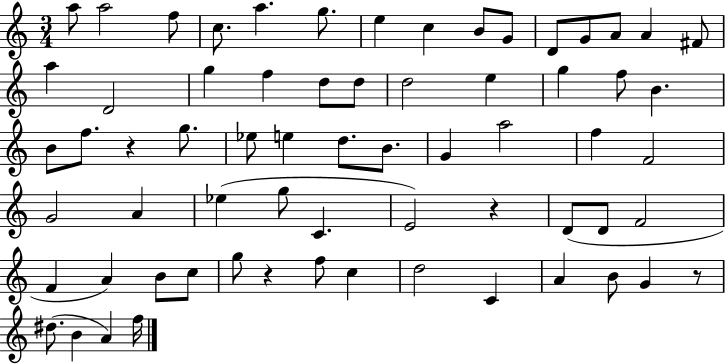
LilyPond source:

{
  \clef treble
  \numericTimeSignature
  \time 3/4
  \key c \major
  a''8 a''2 f''8 | c''8. a''4. g''8. | e''4 c''4 b'8 g'8 | d'8 g'8 a'8 a'4 fis'8 | \break a''4 d'2 | g''4 f''4 d''8 d''8 | d''2 e''4 | g''4 f''8 b'4. | \break b'8 f''8. r4 g''8. | ees''8 e''4 d''8. b'8. | g'4 a''2 | f''4 f'2 | \break g'2 a'4 | ees''4( g''8 c'4. | e'2) r4 | d'8( d'8 f'2 | \break f'4 a'4) b'8 c''8 | g''8 r4 f''8 c''4 | d''2 c'4 | a'4 b'8 g'4 r8 | \break dis''8.( b'4 a'4) f''16 | \bar "|."
}